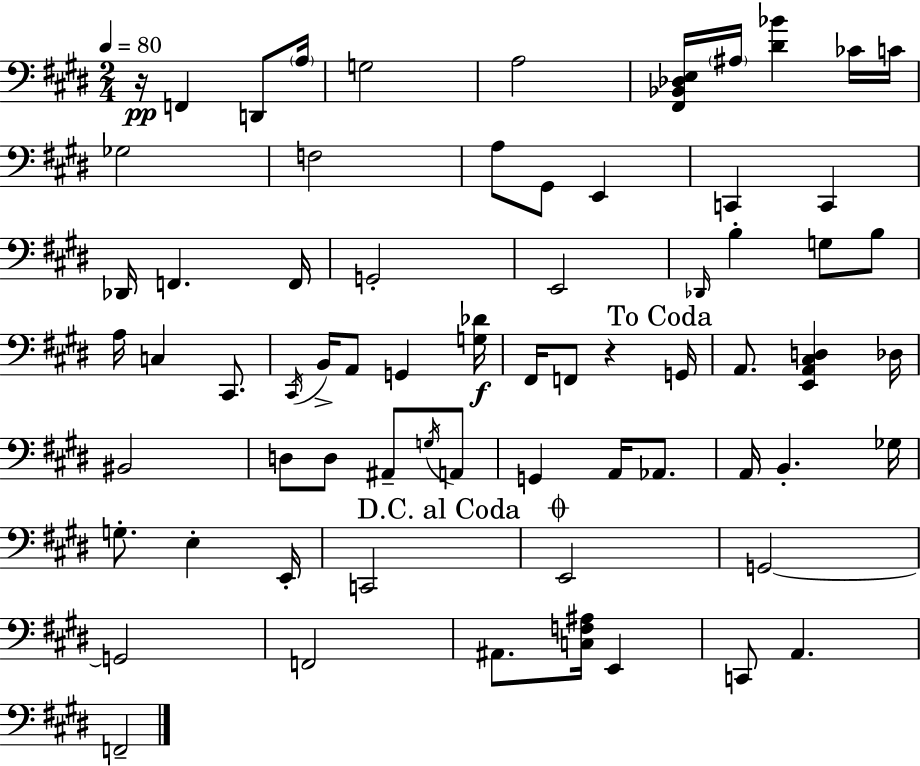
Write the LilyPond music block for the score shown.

{
  \clef bass
  \numericTimeSignature
  \time 2/4
  \key e \major
  \tempo 4 = 80
  r16\pp f,4 d,8 \parenthesize a16 | g2 | a2 | <fis, bes, des e>16 \parenthesize ais16 <dis' bes'>4 ces'16 c'16 | \break ges2 | f2 | a8 gis,8 e,4 | c,4 c,4 | \break des,16 f,4. f,16 | g,2-. | e,2 | \grace { des,16 } b4-. g8 b8 | \break a16 c4 cis,8. | \acciaccatura { cis,16 } b,16-> a,8 g,4 <g des'>16\f | fis,16 f,8 r4 g,16 | \once \override Score.RehearsalMark.break-visibility = #begin-of-line-invisible \once \override Score.RehearsalMark.self-alignment-X = #RIGHT \mark "To Coda" a,8. <e, a, cis d>4 des16 | \break bis,2 | d8 d8 ais,8-- \acciaccatura { g16 } a,8 | g,4 a,16 aes,8. | a,16 b,4.-. ges16 | \break g8.-. e4-. e,16-. | c,2 | \once \override Score.RehearsalMark.break-visibility = #begin-of-line-invisible \once \override Score.RehearsalMark.self-alignment-X = #RIGHT \mark "D.C. al Coda" <>^\markup { \musicglyph "scripts.coda" } e,2 | g,2~ | \break g,2 | f,2 | ais,8. <c f ais>16 e,4 | c,8 a,4. | \break f,2-- | \bar "|."
}